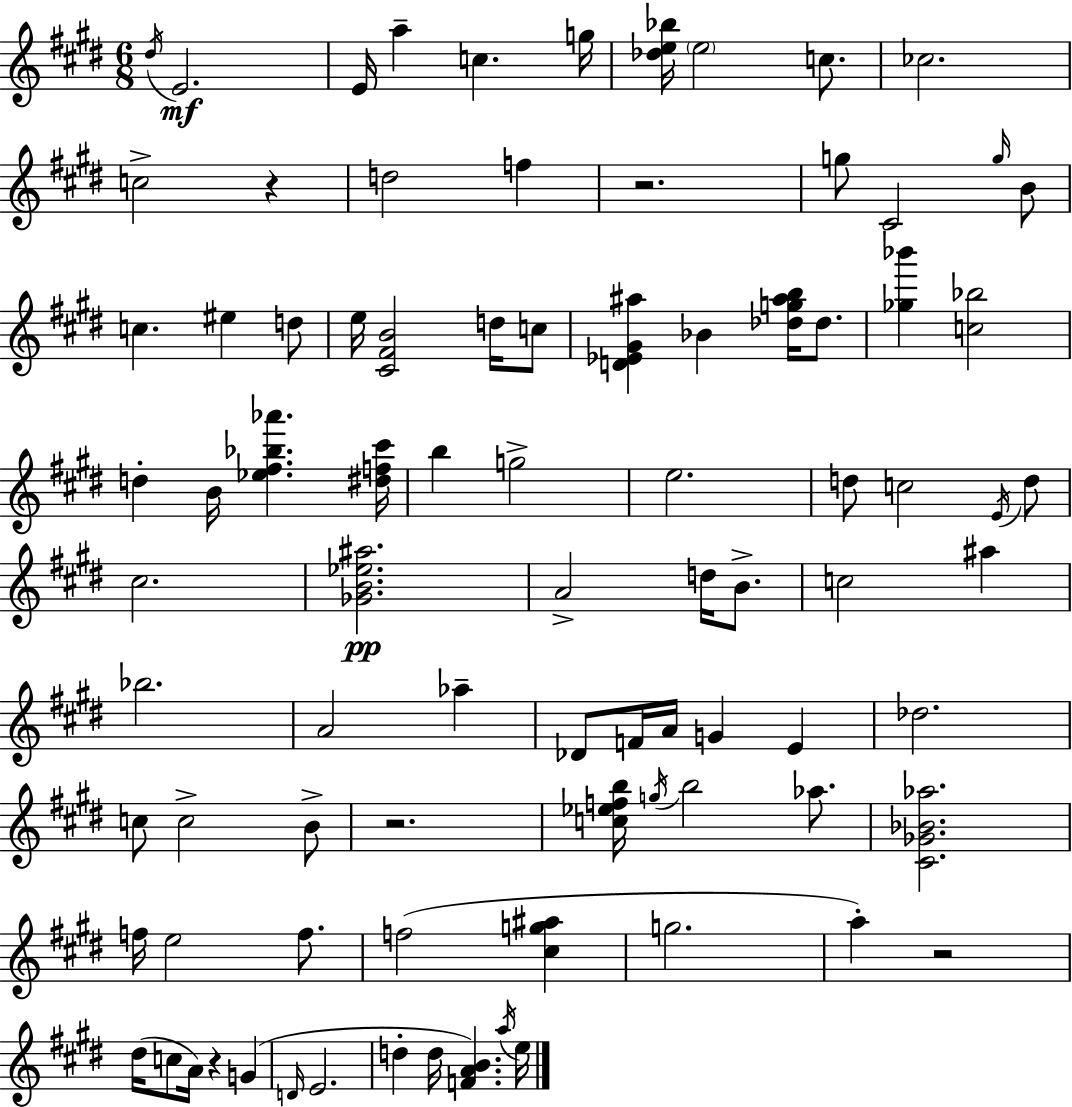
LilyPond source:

{
  \clef treble
  \numericTimeSignature
  \time 6/8
  \key e \major
  \acciaccatura { dis''16 }\mf e'2. | e'16 a''4-- c''4. g''16 | <des'' e'' bes''>16 \parenthesize e''2 c''8. | ces''2. | \break c''2-> r4 | d''2 f''4 | r2. | g''8 cis'2 \grace { g''16 } b'8 | \break c''4. eis''4 d''8 | e''16 <cis' fis' b'>2 d''16 c''8 | <d' ees' gis' ais''>4 bes'4 <des'' g'' ais'' b''>16 des''8. | <ges'' bes'''>4 <c'' bes''>2 | \break d''4-. b'16 <ees'' fis'' bes'' aes'''>4. <dis'' f'' cis'''>16 | b''4 g''2-> | e''2. | d''8 c''2 \acciaccatura { e'16 } d''8 | \break cis''2. | <ges' b' ees'' ais''>2.\pp | a'2-> d''16 b'8.-> | c''2 ais''4 | \break bes''2. | a'2 aes''4-- | des'8 f'16 a'16 g'4 e'4 | des''2. | \break c''8 c''2-> b'8-> | r2. | <c'' ees'' f'' b''>16 \acciaccatura { g''16 } b''2 aes''8. | <cis' ges' bes' aes''>2. | \break f''16 e''2 f''8. | f''2( <cis'' g'' ais''>4 | g''2. | a''4-.) r2 | \break dis''16( c''8 a'16) r4 g'4( | \grace { d'16 } e'2. | d''4-. d''16 <f' a' b'>4.) \acciaccatura { a''16 } e''16 | \bar "|."
}